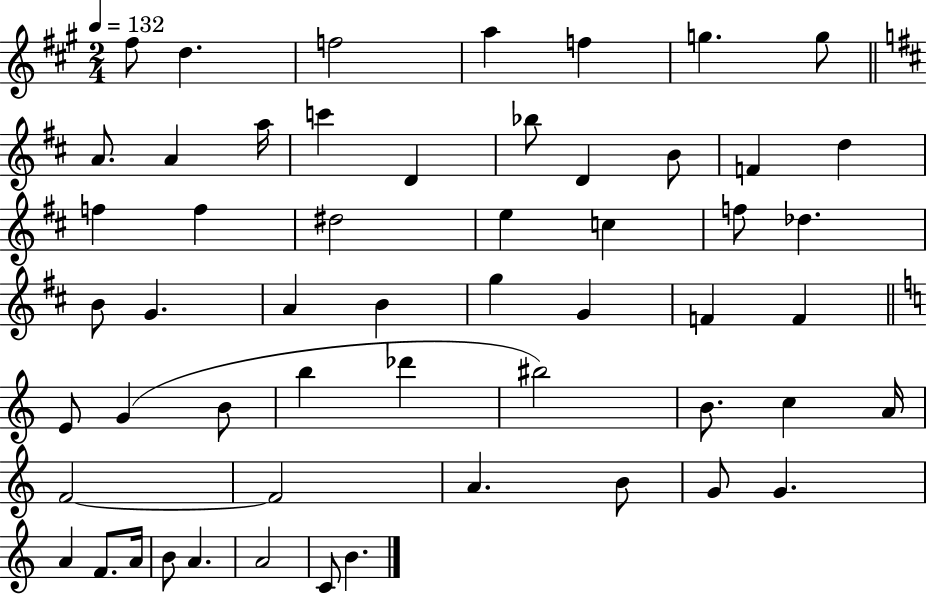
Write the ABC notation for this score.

X:1
T:
M:2/4
L:1/8
Q:1/4=132
K:A
f d3 | =f4 | a2 =f2 | =g3 =g ||
K:Bm
A3/2 A2 a/2 | =c'2 D2 | _b D2 =B | =F2 d2 |
=f2 =f2 | ^d4 | e2 =c2 | =f _d3 |
B G3 | A2 B2 | g2 G2 | =F2 =F2 ||
K:Am
E (G2 B | b2 _d'2 | ^b4) | B3/2 c2 A/2 |
F4- | F4 | A3 B | G G3 |
A2 F3/2 A/2 | B A3 | A4 | C B3 |]